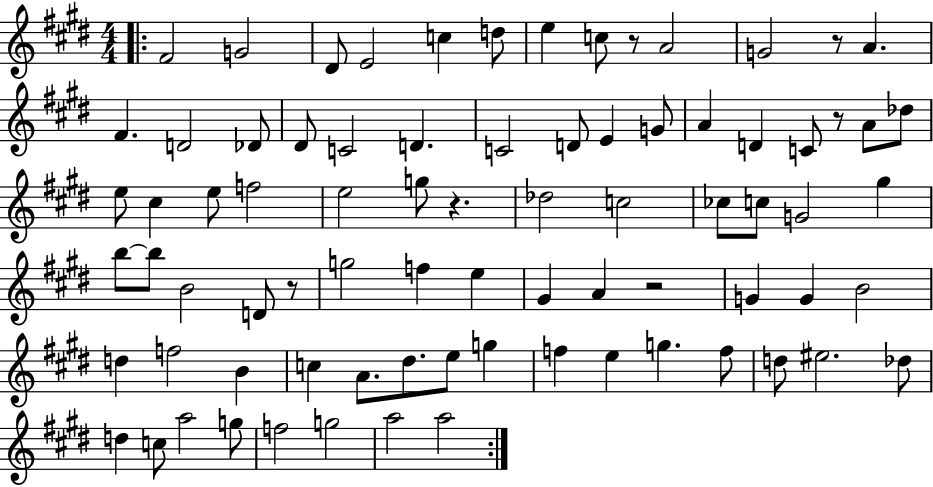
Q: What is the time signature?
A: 4/4